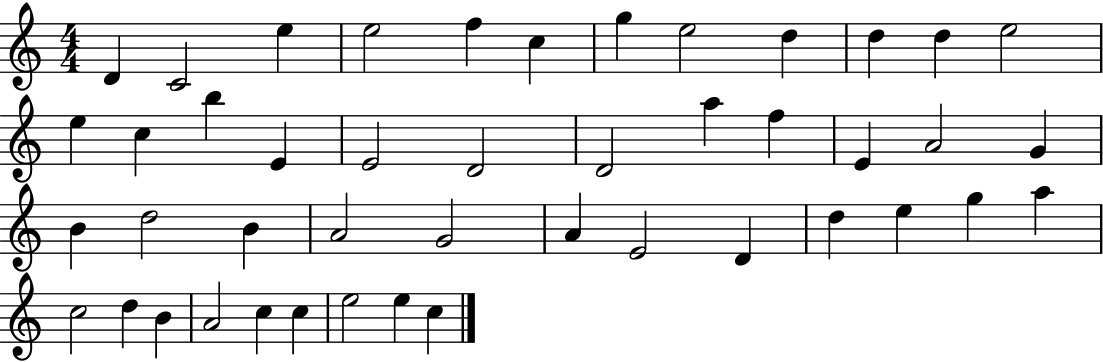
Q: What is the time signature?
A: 4/4